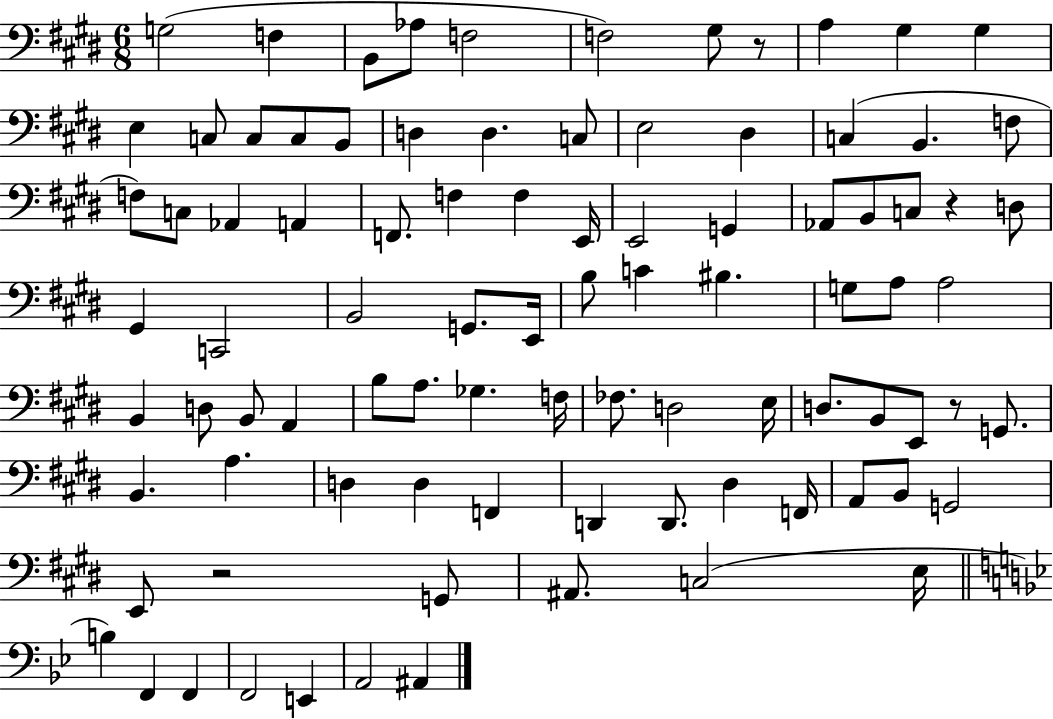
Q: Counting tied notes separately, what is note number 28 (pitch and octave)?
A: F2